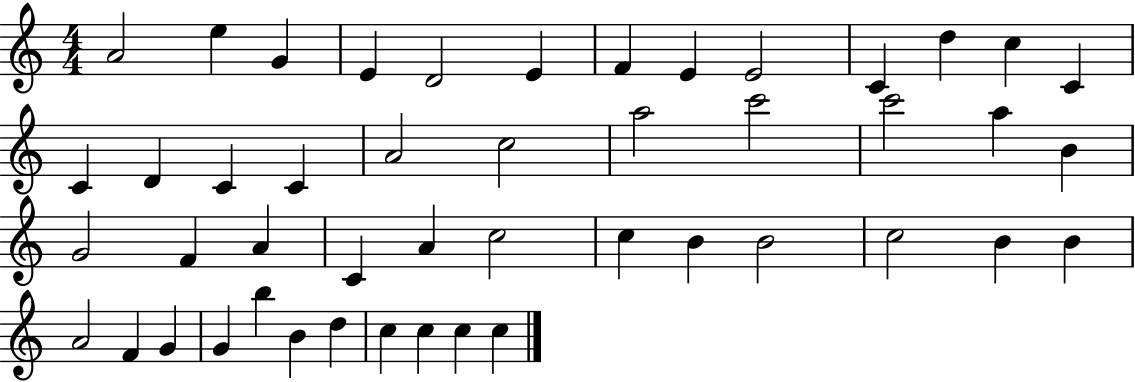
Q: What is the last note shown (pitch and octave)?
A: C5